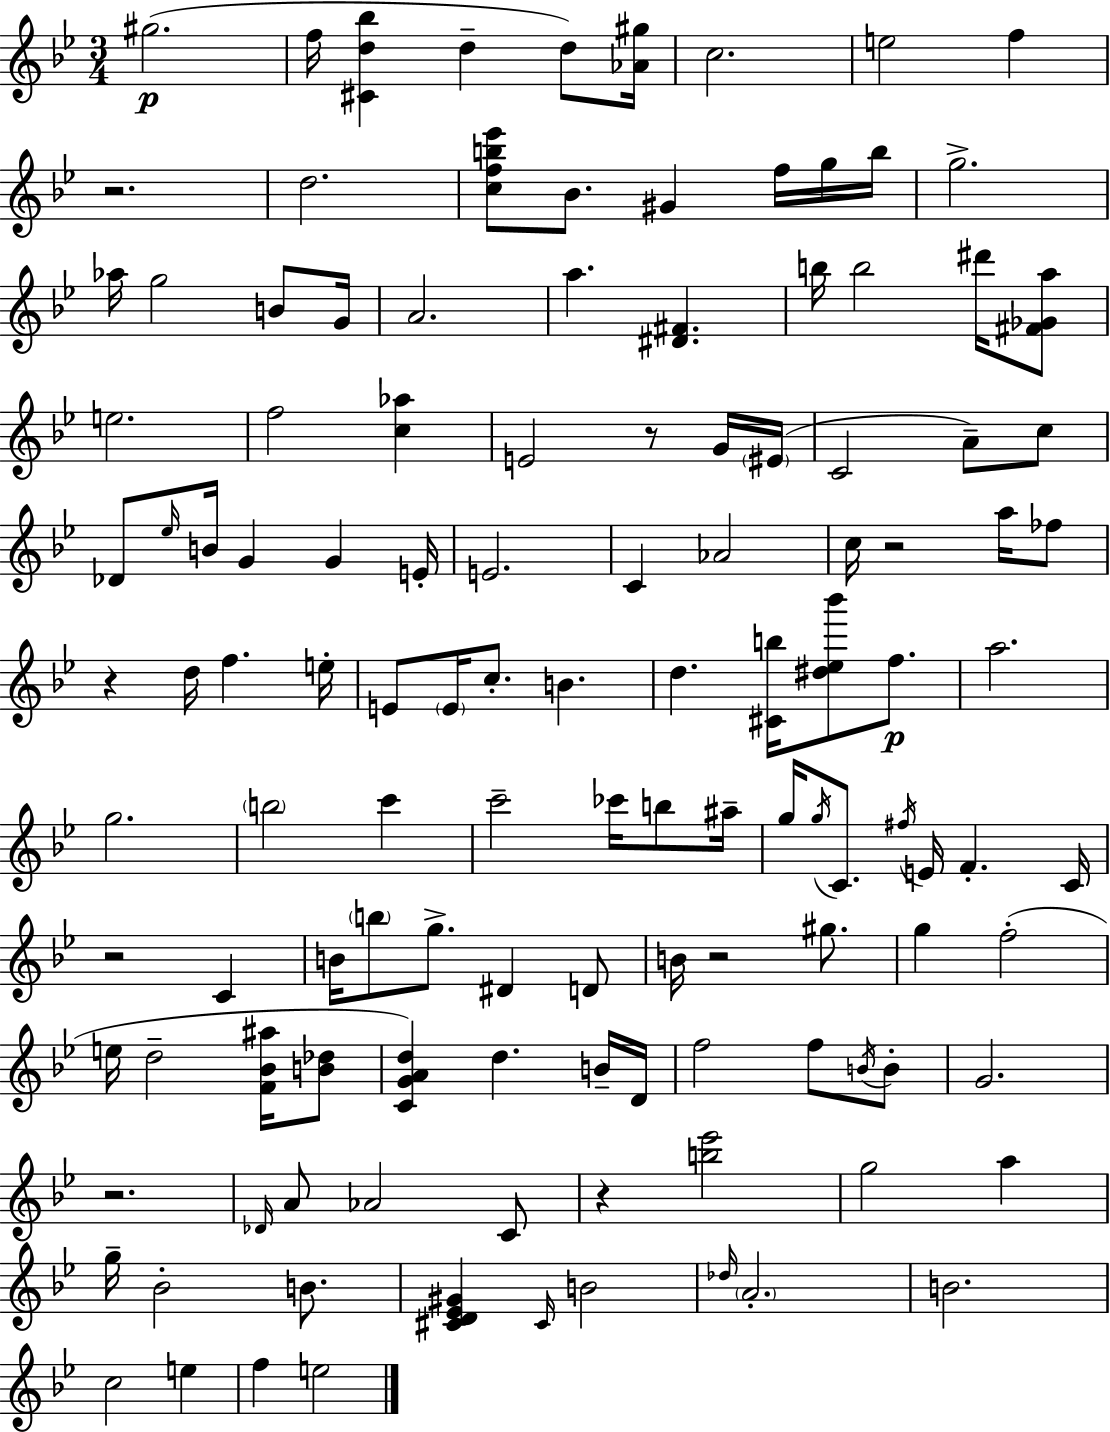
{
  \clef treble
  \numericTimeSignature
  \time 3/4
  \key g \minor
  gis''2.(\p | f''16 <cis' d'' bes''>4 d''4-- d''8) <aes' gis''>16 | c''2. | e''2 f''4 | \break r2. | d''2. | <c'' f'' b'' ees'''>8 bes'8. gis'4 f''16 g''16 b''16 | g''2.-> | \break aes''16 g''2 b'8 g'16 | a'2. | a''4. <dis' fis'>4. | b''16 b''2 dis'''16 <fis' ges' a''>8 | \break e''2. | f''2 <c'' aes''>4 | e'2 r8 g'16 \parenthesize eis'16( | c'2 a'8--) c''8 | \break des'8 \grace { ees''16 } b'16 g'4 g'4 e'16-. | e'2. | c'4 aes'2 | c''16 r2 a''16 fes''8 | \break r4 d''16 f''4. e''16-. | e'8 \parenthesize e'16 c''8.-. b'4. | d''4. <cis' b''>16 <dis'' ees'' bes'''>8 f''8.\p | a''2. | \break g''2. | \parenthesize b''2 c'''4 | c'''2-- ces'''16 b''8 ais''16-- | g''16 \acciaccatura { g''16 } c'8. \acciaccatura { fis''16 } e'16 f'4.-. c'16 | \break r2 c'4 | b'16 \parenthesize b''8 g''8.-> dis'4 d'8 | b'16 r2 gis''8. | g''4 f''2-.( | \break e''16 d''2-- <f' bes' ais''>16 <b' des''>8 | <c' g' a' d''>4) d''4. b'16-- d'16 | f''2 f''8 \acciaccatura { b'16 } b'8-. | g'2. | \break r2. | \grace { des'16 } a'8 aes'2 c'8 | r4 <b'' ees'''>2 | g''2 a''4 | \break g''16-- bes'2-. b'8. | <cis' d' ees' gis'>4 \grace { cis'16 } b'2 | \grace { des''16 } \parenthesize a'2.-. | b'2. | \break c''2 e''4 | f''4 e''2 | \bar "|."
}